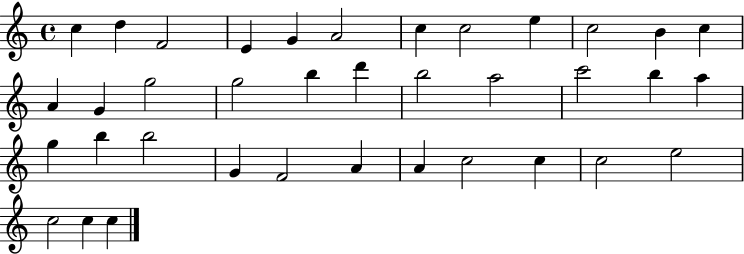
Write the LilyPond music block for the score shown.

{
  \clef treble
  \time 4/4
  \defaultTimeSignature
  \key c \major
  c''4 d''4 f'2 | e'4 g'4 a'2 | c''4 c''2 e''4 | c''2 b'4 c''4 | \break a'4 g'4 g''2 | g''2 b''4 d'''4 | b''2 a''2 | c'''2 b''4 a''4 | \break g''4 b''4 b''2 | g'4 f'2 a'4 | a'4 c''2 c''4 | c''2 e''2 | \break c''2 c''4 c''4 | \bar "|."
}